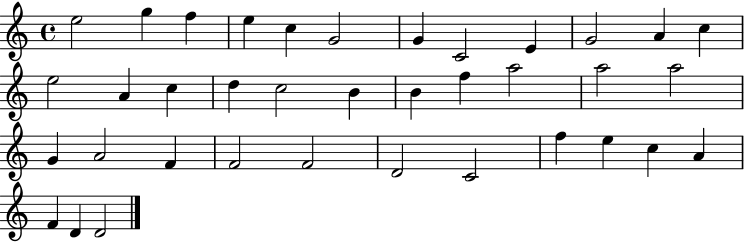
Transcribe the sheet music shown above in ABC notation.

X:1
T:
M:C
L:1/8
K:C
e4 g2 f2 | e2 c2 G4 | G2 C4 E2 | G4 A2 c2 |
e4 A2 c2 | d2 c4 B2 | B2 f2 a4 | a4 a4 |
G2 A4 F2 | F4 F4 | D4 C4 | f2 e2 c2 A2 |
F2 D2 D4 |]